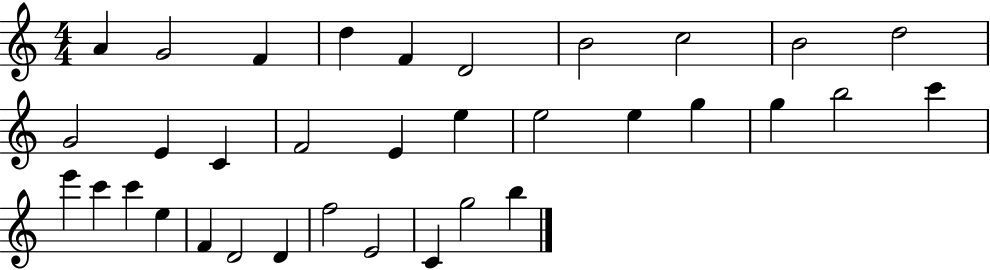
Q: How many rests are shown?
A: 0